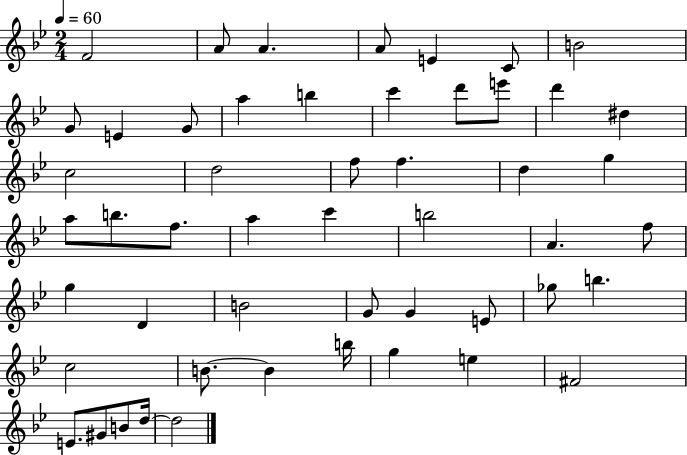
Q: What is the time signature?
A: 2/4